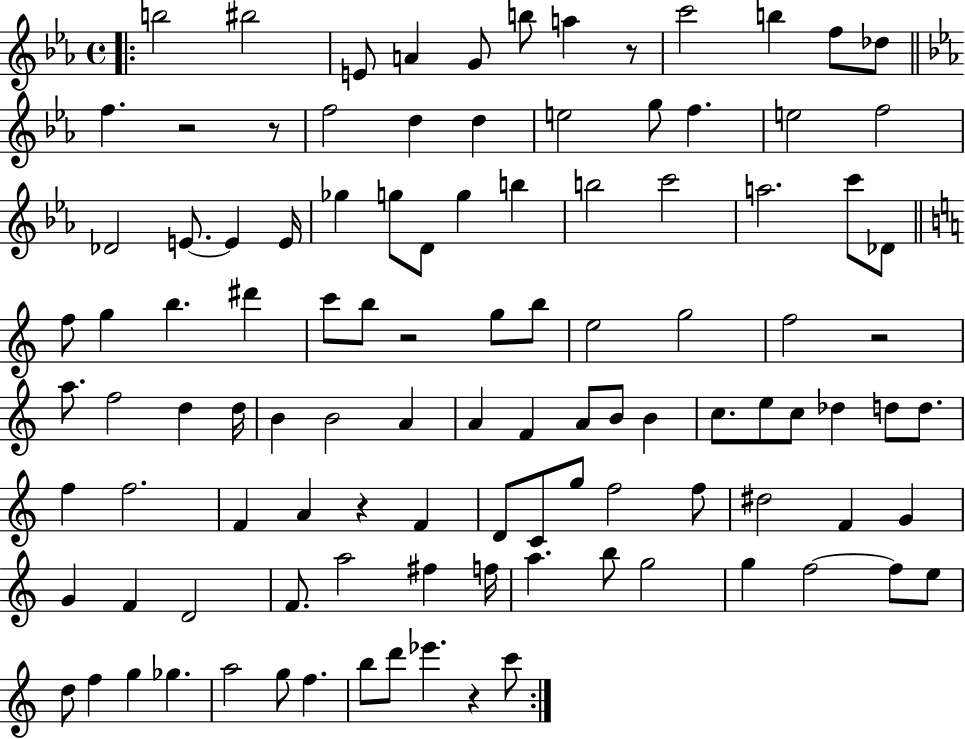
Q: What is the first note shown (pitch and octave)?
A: B5